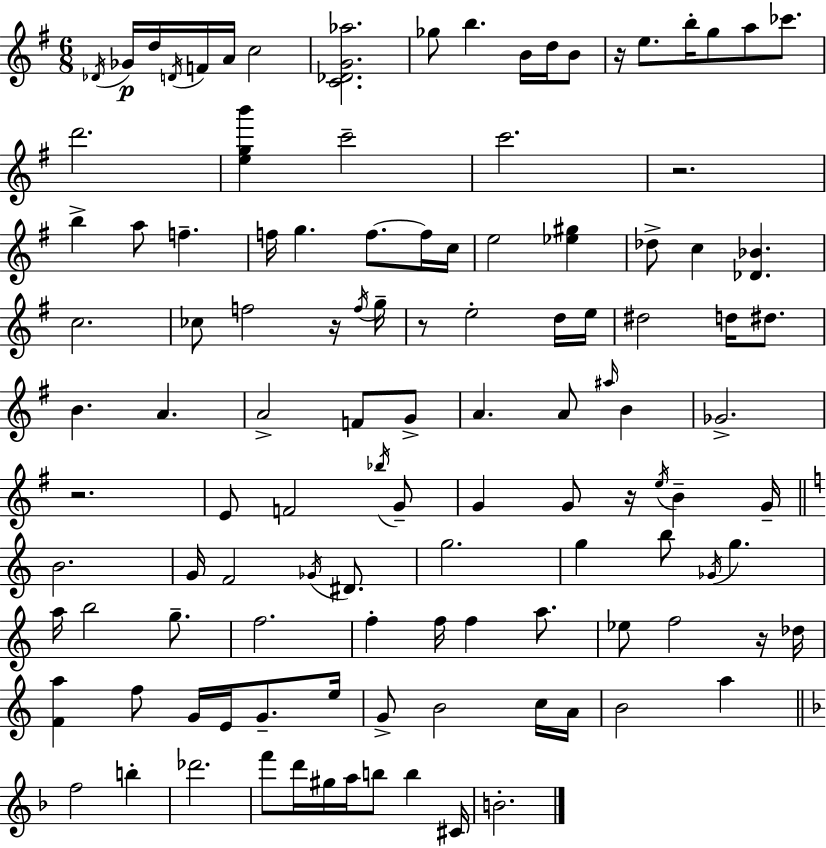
{
  \clef treble
  \numericTimeSignature
  \time 6/8
  \key e \minor
  \acciaccatura { des'16 }\p ges'16 d''16 \acciaccatura { d'16 } f'16 a'16 c''2 | <c' des' g' aes''>2. | ges''8 b''4. b'16 d''16 b'8 | r16 e''8. b''16-. g''8 a''8 ces'''8. | \break d'''2. | <e'' g'' b'''>4 c'''2-- | c'''2. | r2. | \break b''4-> a''8 f''4.-- | f''16 g''4. f''8.~ f''16 c''16 | e''2 <ees'' gis''>4 | des''8-> c''4 <des' bes'>4. | \break c''2. | ces''8 f''2 r16 \acciaccatura { f''16 } g''16-- | r8 e''2-. d''16 e''16 | dis''2 d''16 dis''8. | \break b'4. a'4. | a'2-> f'8 g'8-> | a'4. a'8 \grace { ais''16 } b'4 | ges'2.-> | \break r2. | e'8 f'2 \acciaccatura { bes''16 } g'8-- | g'4 g'8 r16 \acciaccatura { e''16 } b'4-- g'16-- | \bar "||" \break \key c \major b'2. | g'16 f'2 \acciaccatura { ges'16 } dis'8. | g''2. | g''4 b''8 \acciaccatura { ges'16 } g''4. | \break a''16 b''2 g''8.-- | f''2. | f''4-. f''16 f''4 a''8. | ees''8 f''2 r16 des''16 | \break <f' a''>4 f''8 g'16 e'16 g'8.-- e''16 | g'8-> b'2 c''16 a'16 | b'2 a''4 | \bar "||" \break \key f \major f''2 b''4-. | des'''2. | f'''8 d'''16 gis''16 a''16 b''8 b''4 cis'16 | b'2.-. | \break \bar "|."
}